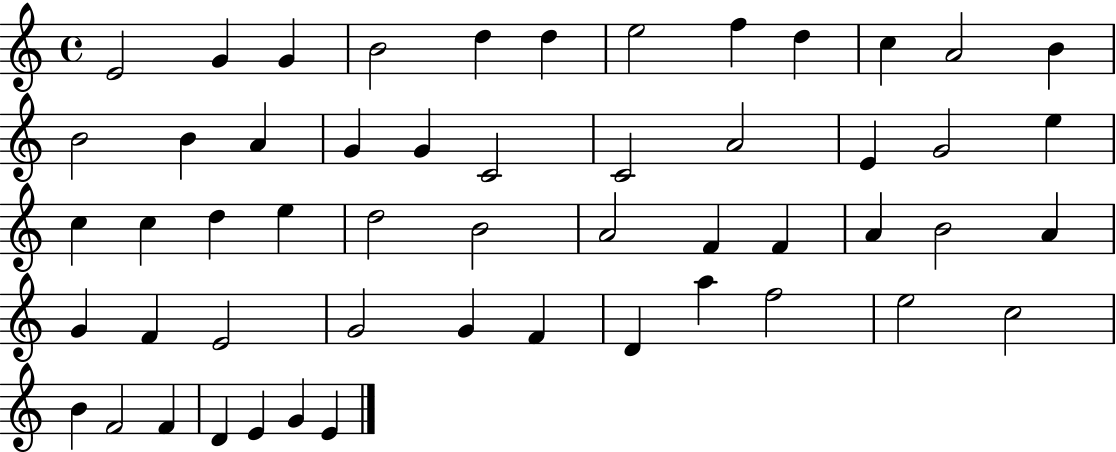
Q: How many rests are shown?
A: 0